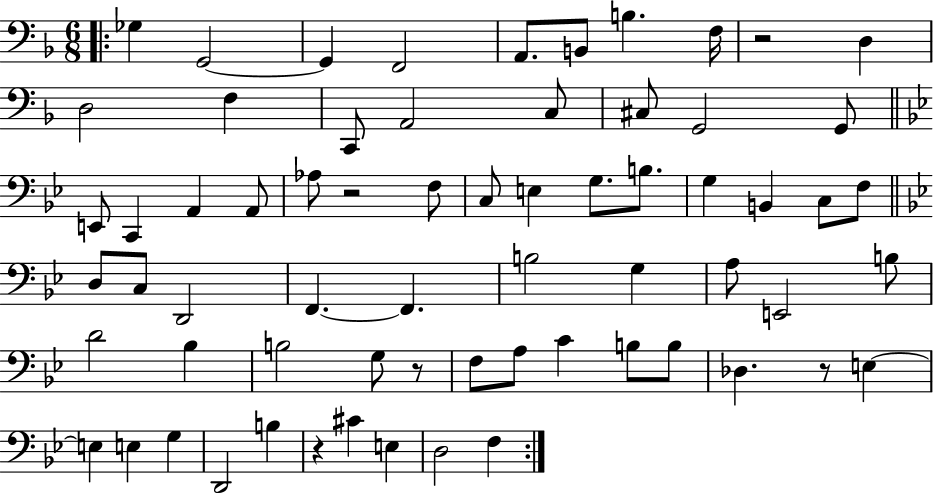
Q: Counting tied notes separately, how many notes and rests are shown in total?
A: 66